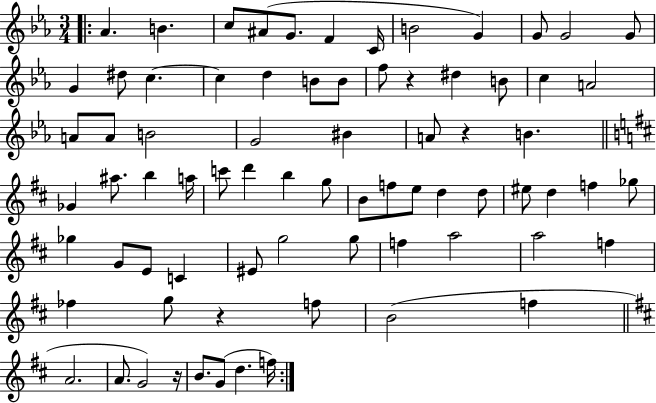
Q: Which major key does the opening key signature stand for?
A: Eb major